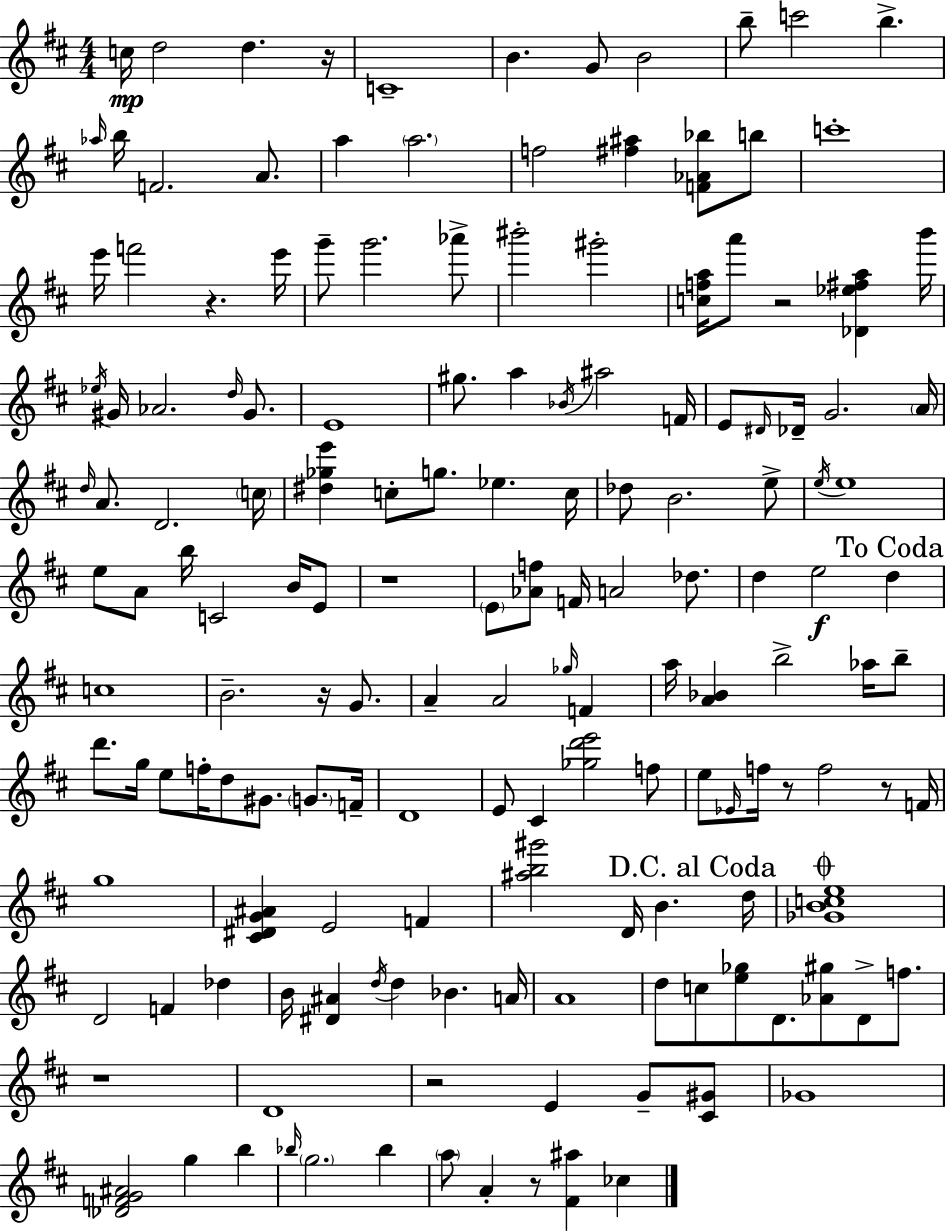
X:1
T:
M:4/4
L:1/8
K:D
!mp!=c/2 d4 d3 z/2 | !tenuto!=C8 | B3 G B4 | !tenuto!b =c'4 !accent!b3 |
{_a/2} b/2 =F6 =A3/2 | a2 a6 | =f4 [^f^a]2 [=F_A_b] =b | .=c'8 |
e'/2 =f'4 z3 e'/2 | !tenuto!g' g'6 !accent!_a' | .^b'4 .^g'4 | [=c=fa]/2 a' z4 [_D_e^fa]2 b'/2 |
{/_e/2} ^G/2 _A6 {d/2} ^G3/2 | E8 | ^g3/2 a2 {/_B/2} ^a4 =F/2 | E {^D/2} !tenuto!_D/2 G6 A/2 |
{d/2} A3/2 D6 =c/2 | [^d_ge']2 .=c =g3/2 _e3 =c/2 | _d B6 !accent!e | {/e/2} e8 |
e A b/2 =C4 B/2 E | z8 | E [_A=f] =F/2 =A4 _d3/2 | d2 !f!e4 d2 "^To Coda"|
=c8 | !tenuto!B6 z/2 G3/2 | !tenuto!A2 A4 {_g/2} =F2 | a/2 [A_B]2 !accent!=b4 _a/2 !tenuto!=b |
d'3/2 g/2 e .=f/2 d ^G3/2 =G3/2 !tenuto!=F/2 | D8 | E C2 [_gd'e']4 =f | e {_E/2} =f/2 z =f4 z =F/2 |
g8 | [C^DG^A]2 E4 =F2 | [^ab^g']4 D/2 B3 d/2 "^D.C. al Coda"| !coda![_GB=ce]8 |
D4 =F2 _d2 | B/2 [^D^A]2 {/=d/2} =d2 _B3 =A/2 | A8 | d =c [e_g] D3/2 [_A^g] !accent!D =f3/2 |
z8 | D8 | z4 E2 !tenuto!G [C^G] | _G8 |
[_D=FG^A]4 g2 b2 | {_b/2} g6 _b2 | a .A2 z [F^a]2 _c2 |]